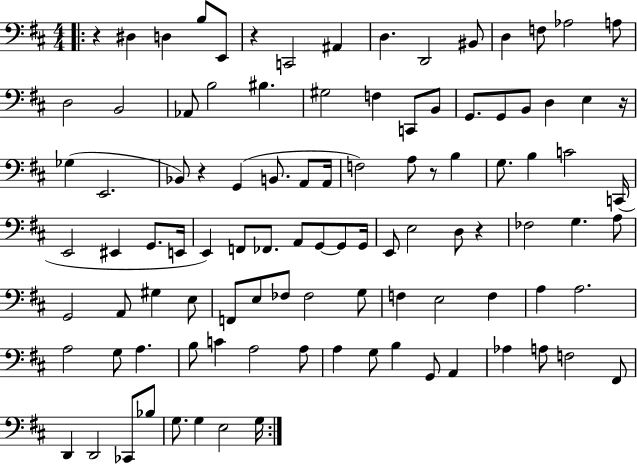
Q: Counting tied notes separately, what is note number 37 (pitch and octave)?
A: B3